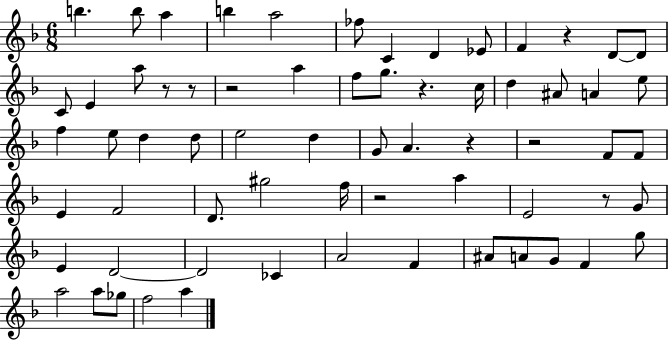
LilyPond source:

{
  \clef treble
  \numericTimeSignature
  \time 6/8
  \key f \major
  b''4. b''8 a''4 | b''4 a''2 | fes''8 c'4 d'4 ees'8 | f'4 r4 d'8~ d'8 | \break c'8 e'4 a''8 r8 r8 | r2 a''4 | f''8 g''8. r4. c''16 | d''4 ais'8 a'4 e''8 | \break f''4 e''8 d''4 d''8 | e''2 d''4 | g'8 a'4. r4 | r2 f'8 f'8 | \break e'4 f'2 | d'8. gis''2 f''16 | r2 a''4 | e'2 r8 g'8 | \break e'4 d'2~ | d'2 ces'4 | a'2 f'4 | ais'8 a'8 g'8 f'4 g''8 | \break a''2 a''8 ges''8 | f''2 a''4 | \bar "|."
}